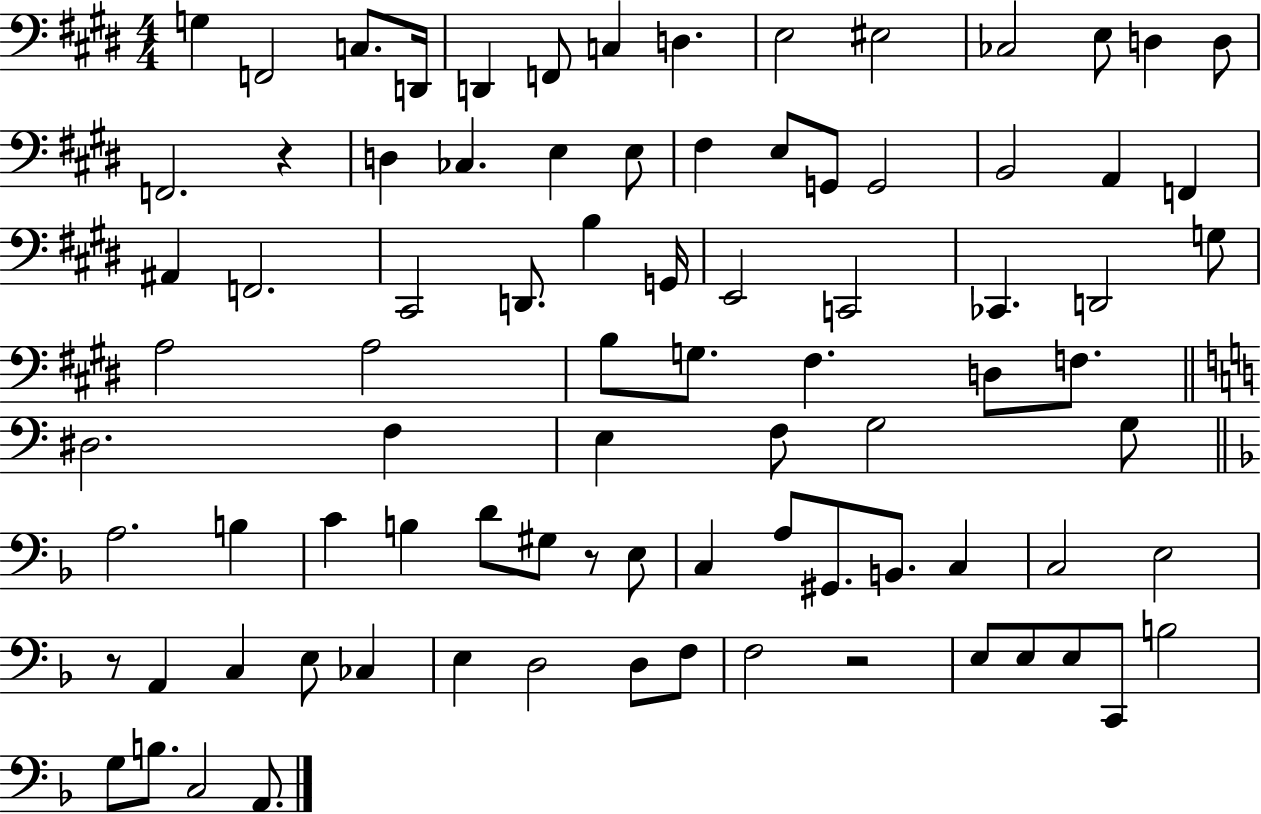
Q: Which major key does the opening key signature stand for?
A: E major